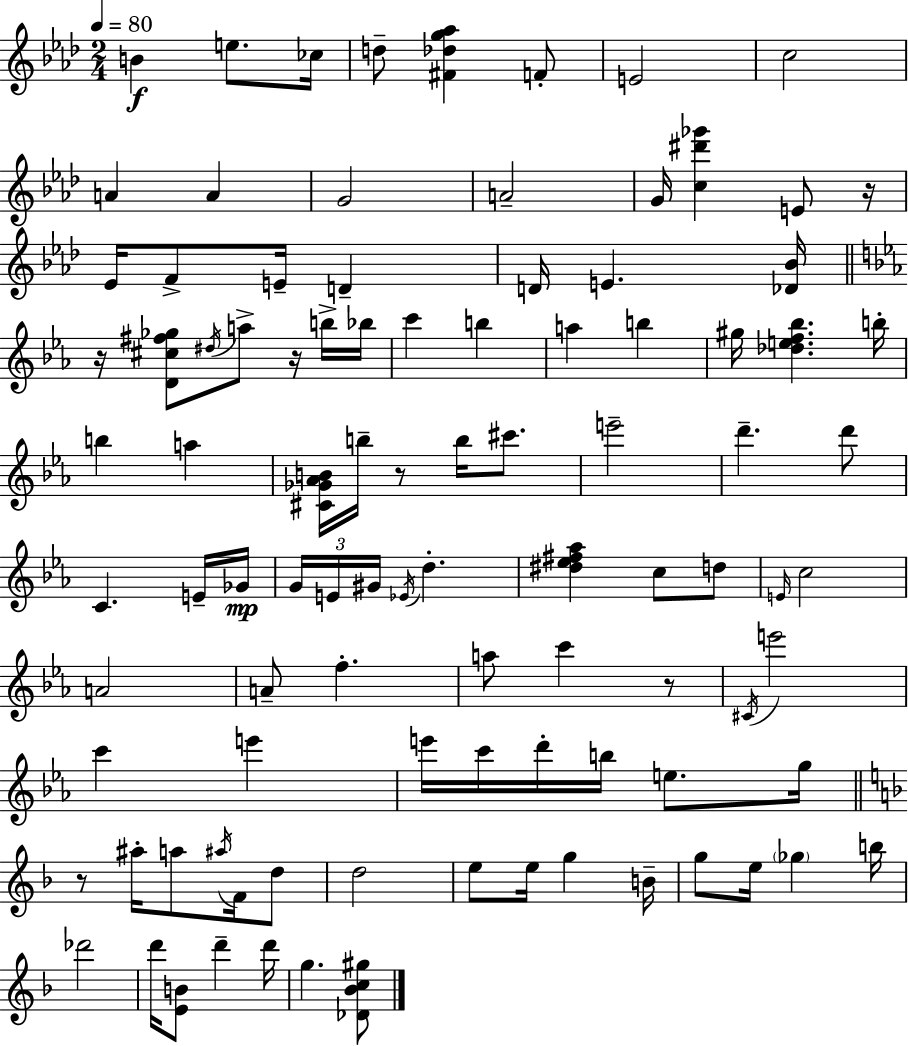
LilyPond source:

{
  \clef treble
  \numericTimeSignature
  \time 2/4
  \key aes \major
  \tempo 4 = 80
  b'4\f e''8. ces''16 | d''8-- <fis' des'' g'' aes''>4 f'8-. | e'2 | c''2 | \break a'4 a'4 | g'2 | a'2-- | g'16 <c'' dis''' ges'''>4 e'8 r16 | \break ees'16 f'8-> e'16-- d'4-- | d'16 e'4. <des' bes'>16 | \bar "||" \break \key c \minor r16 <d' cis'' fis'' ges''>8 \acciaccatura { dis''16 } a''8-> r16 b''16-> bes''16 | c'''4 b''4 | a''4 b''4 | gis''16 <des'' e'' f'' bes''>4. b''16-. | \break b''4 a''4 | <cis' ges' aes' b'>16 b''16-- r8 b''16 cis'''8. | e'''2-- | d'''4.-- d'''8 | \break c'4. e'16-- ges'16\mp | \tuplet 3/2 { g'16 e'16 gis'16 } \acciaccatura { ees'16 } d''4.-. | <dis'' ees'' fis'' aes''>4 c''8 d''8 | \grace { e'16 } c''2 | \break a'2 | a'8-- f''4.-. | a''8 c'''4 r8 | \acciaccatura { cis'16 } e'''2 | \break c'''4 e'''4 | e'''16 c'''16 d'''16-. b''16 e''8. g''16 | \bar "||" \break \key d \minor r8 ais''16-. a''8 \acciaccatura { ais''16 } f'16 d''8 | d''2 | e''8 e''16 g''4 b'16-- | g''8 e''16 \parenthesize ges''4 b''16 | \break des'''2 | d'''16 <e' b'>8 d'''4-- d'''16 | g''4. <des' bes' c'' gis''>8 | \bar "|."
}